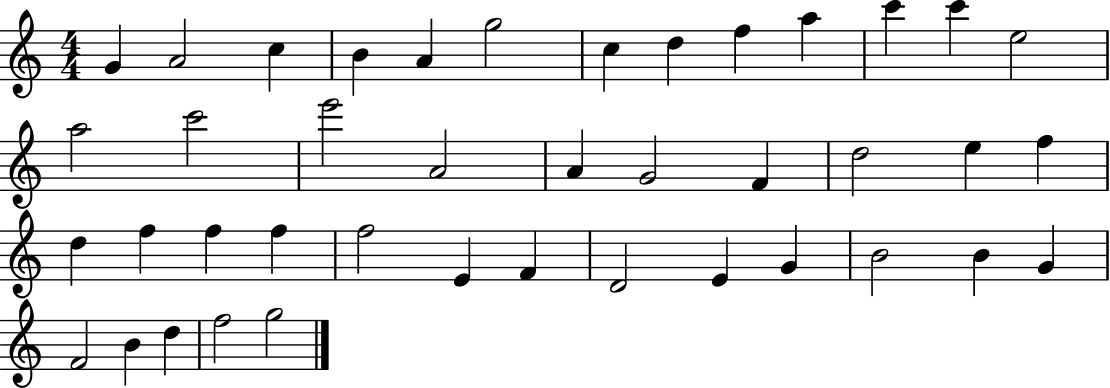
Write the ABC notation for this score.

X:1
T:
M:4/4
L:1/8
K:C
G2 A4 c2 | B2 A2 g4 | c2 d2 f2 a2 | c'2 c'2 e4 |
a4 c'4 | e'4 A4 | A2 G4 F2 | d4 e2 f2 |
d2 f2 f2 f2 | f4 E2 F2 | D4 E2 G2 | B4 B2 G2 |
F4 B2 d2 | f4 g4 |]